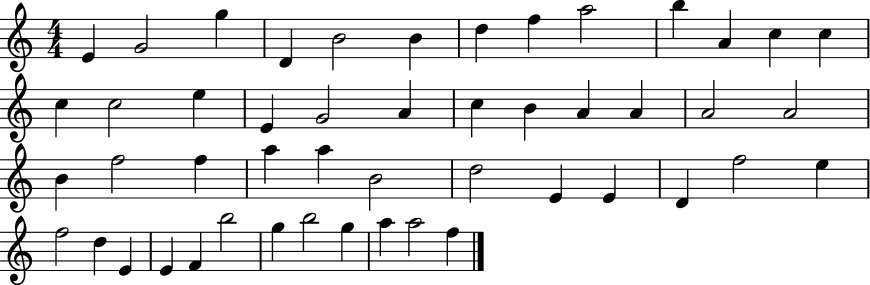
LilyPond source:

{
  \clef treble
  \numericTimeSignature
  \time 4/4
  \key c \major
  e'4 g'2 g''4 | d'4 b'2 b'4 | d''4 f''4 a''2 | b''4 a'4 c''4 c''4 | \break c''4 c''2 e''4 | e'4 g'2 a'4 | c''4 b'4 a'4 a'4 | a'2 a'2 | \break b'4 f''2 f''4 | a''4 a''4 b'2 | d''2 e'4 e'4 | d'4 f''2 e''4 | \break f''2 d''4 e'4 | e'4 f'4 b''2 | g''4 b''2 g''4 | a''4 a''2 f''4 | \break \bar "|."
}